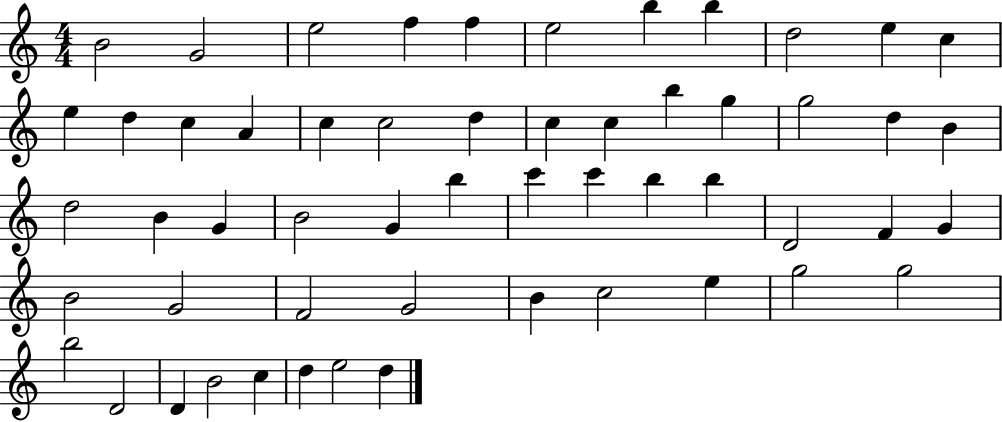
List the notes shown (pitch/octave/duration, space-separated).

B4/h G4/h E5/h F5/q F5/q E5/h B5/q B5/q D5/h E5/q C5/q E5/q D5/q C5/q A4/q C5/q C5/h D5/q C5/q C5/q B5/q G5/q G5/h D5/q B4/q D5/h B4/q G4/q B4/h G4/q B5/q C6/q C6/q B5/q B5/q D4/h F4/q G4/q B4/h G4/h F4/h G4/h B4/q C5/h E5/q G5/h G5/h B5/h D4/h D4/q B4/h C5/q D5/q E5/h D5/q